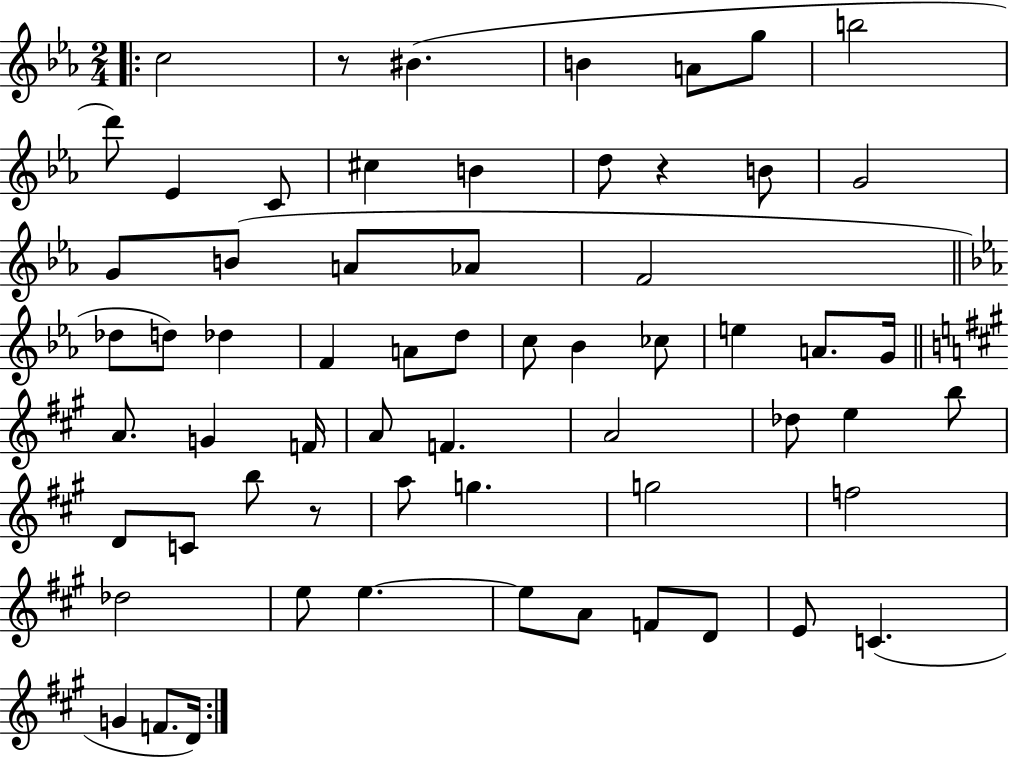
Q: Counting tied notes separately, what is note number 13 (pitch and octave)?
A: B4